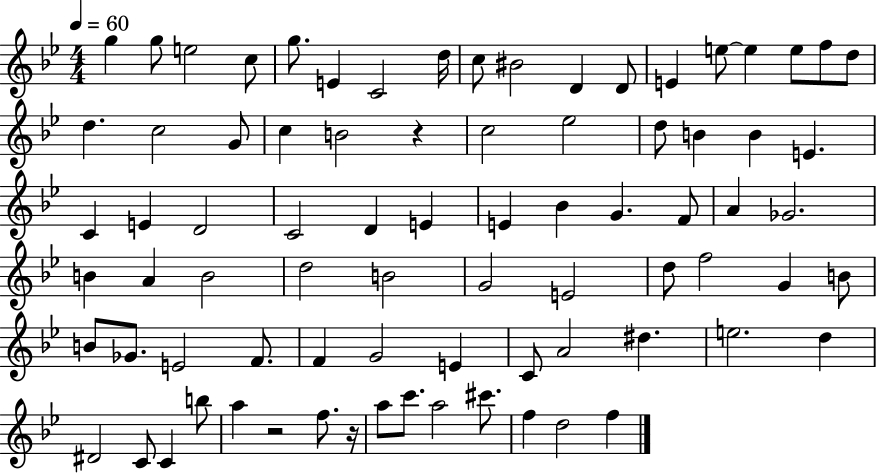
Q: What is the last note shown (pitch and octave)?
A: F5